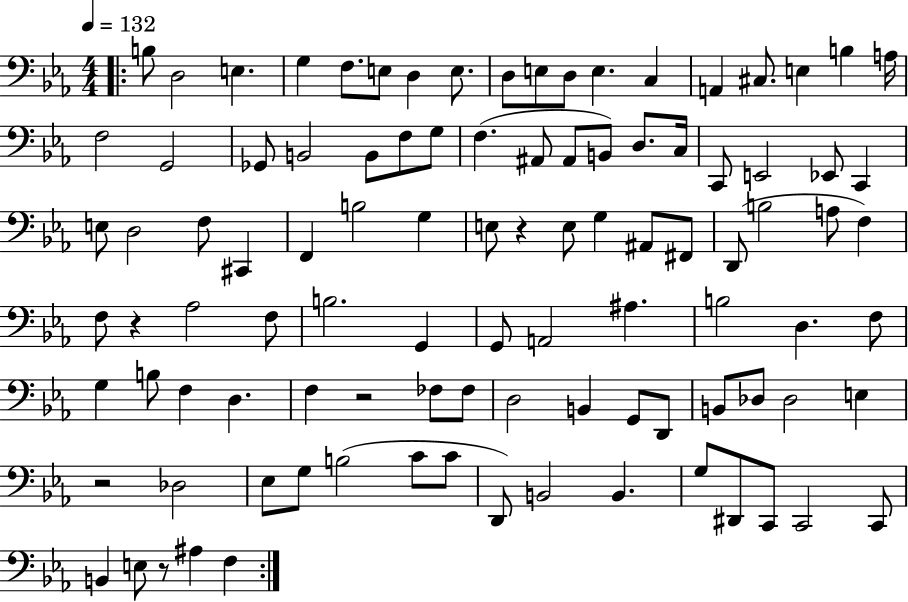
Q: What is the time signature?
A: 4/4